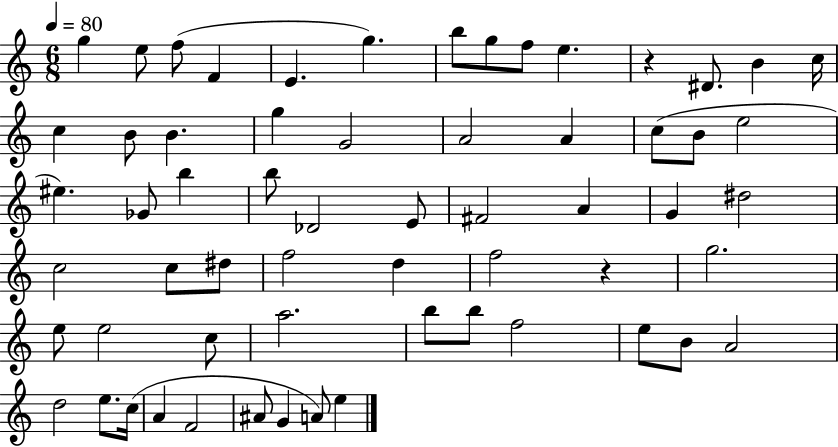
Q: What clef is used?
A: treble